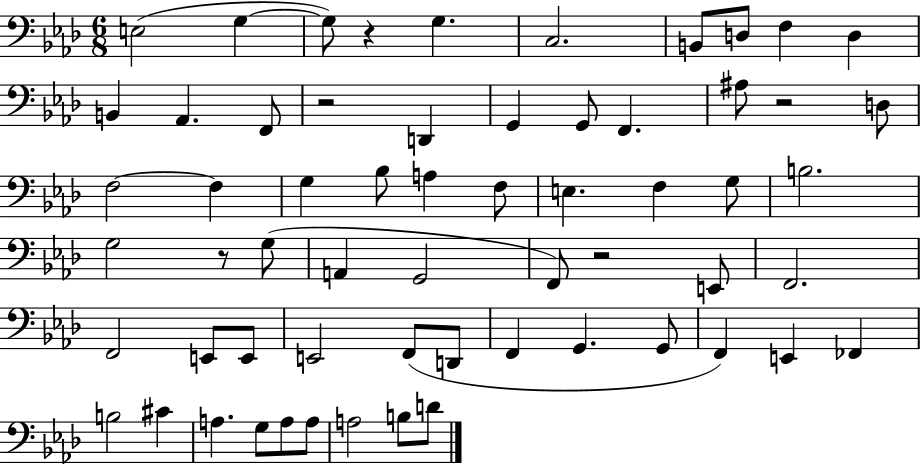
X:1
T:
M:6/8
L:1/8
K:Ab clef=bass
(=E,4 G,2- | G,) z2 G,3 | C,6 | =B,, =D, F,2 =D,2 |
=B,,2 A,,3 F,, | z4 =D,,2 | G,,2 G,, F,,3 | ^A, z4 =D, |
F,4- F,2 | G,2 B, =A,2 F, | =E,3 F,2 G, | =B,6 |
G,4 z (G, | =A,,2 G,,4 | F,,) z4 =E,, | F,,6 |
F,,4 =E,, =E,, | =E,,4 (F,, =D,, | F,,2 G,,3 G,, | F,,2) =E,,2 _F,,2 |
=B,4 ^C2 | =A,3 G, =A, =A, | =A,4 =B, =D |]